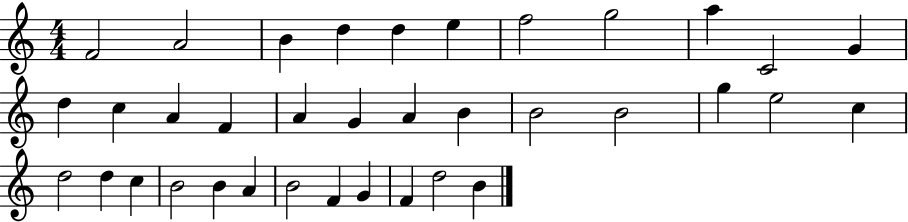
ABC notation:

X:1
T:
M:4/4
L:1/8
K:C
F4 A4 | B2 d2 d2 e2 | f4 g4 | a2 C4 G2 |
d2 c2 A2 F2 | A2 G2 A2 B2 | B4 B4 | g2 e4 c2 |
d4 d2 c2 | B4 B2 A2 | B4 F2 G2 | F2 d4 B2 |]